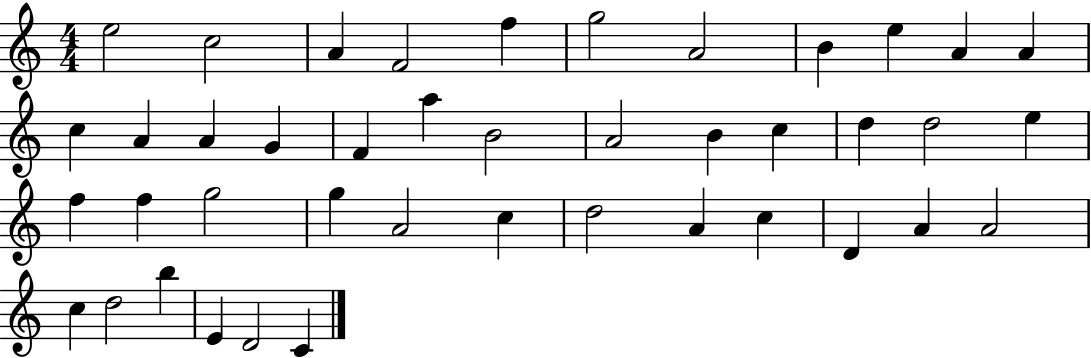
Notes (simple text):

E5/h C5/h A4/q F4/h F5/q G5/h A4/h B4/q E5/q A4/q A4/q C5/q A4/q A4/q G4/q F4/q A5/q B4/h A4/h B4/q C5/q D5/q D5/h E5/q F5/q F5/q G5/h G5/q A4/h C5/q D5/h A4/q C5/q D4/q A4/q A4/h C5/q D5/h B5/q E4/q D4/h C4/q